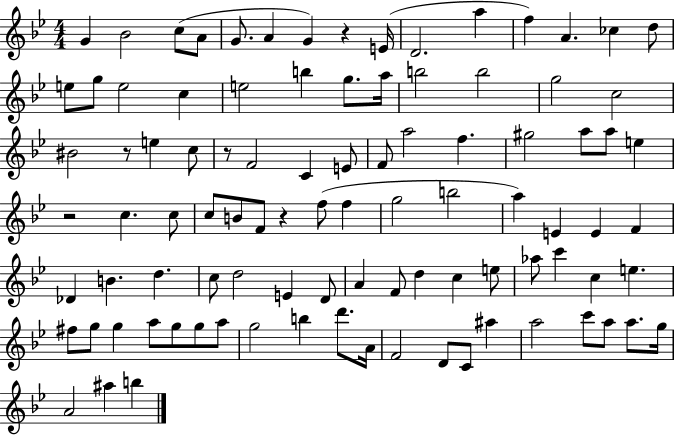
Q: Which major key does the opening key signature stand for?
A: Bb major